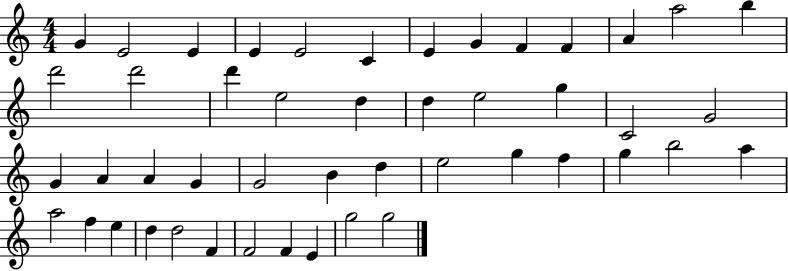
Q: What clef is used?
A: treble